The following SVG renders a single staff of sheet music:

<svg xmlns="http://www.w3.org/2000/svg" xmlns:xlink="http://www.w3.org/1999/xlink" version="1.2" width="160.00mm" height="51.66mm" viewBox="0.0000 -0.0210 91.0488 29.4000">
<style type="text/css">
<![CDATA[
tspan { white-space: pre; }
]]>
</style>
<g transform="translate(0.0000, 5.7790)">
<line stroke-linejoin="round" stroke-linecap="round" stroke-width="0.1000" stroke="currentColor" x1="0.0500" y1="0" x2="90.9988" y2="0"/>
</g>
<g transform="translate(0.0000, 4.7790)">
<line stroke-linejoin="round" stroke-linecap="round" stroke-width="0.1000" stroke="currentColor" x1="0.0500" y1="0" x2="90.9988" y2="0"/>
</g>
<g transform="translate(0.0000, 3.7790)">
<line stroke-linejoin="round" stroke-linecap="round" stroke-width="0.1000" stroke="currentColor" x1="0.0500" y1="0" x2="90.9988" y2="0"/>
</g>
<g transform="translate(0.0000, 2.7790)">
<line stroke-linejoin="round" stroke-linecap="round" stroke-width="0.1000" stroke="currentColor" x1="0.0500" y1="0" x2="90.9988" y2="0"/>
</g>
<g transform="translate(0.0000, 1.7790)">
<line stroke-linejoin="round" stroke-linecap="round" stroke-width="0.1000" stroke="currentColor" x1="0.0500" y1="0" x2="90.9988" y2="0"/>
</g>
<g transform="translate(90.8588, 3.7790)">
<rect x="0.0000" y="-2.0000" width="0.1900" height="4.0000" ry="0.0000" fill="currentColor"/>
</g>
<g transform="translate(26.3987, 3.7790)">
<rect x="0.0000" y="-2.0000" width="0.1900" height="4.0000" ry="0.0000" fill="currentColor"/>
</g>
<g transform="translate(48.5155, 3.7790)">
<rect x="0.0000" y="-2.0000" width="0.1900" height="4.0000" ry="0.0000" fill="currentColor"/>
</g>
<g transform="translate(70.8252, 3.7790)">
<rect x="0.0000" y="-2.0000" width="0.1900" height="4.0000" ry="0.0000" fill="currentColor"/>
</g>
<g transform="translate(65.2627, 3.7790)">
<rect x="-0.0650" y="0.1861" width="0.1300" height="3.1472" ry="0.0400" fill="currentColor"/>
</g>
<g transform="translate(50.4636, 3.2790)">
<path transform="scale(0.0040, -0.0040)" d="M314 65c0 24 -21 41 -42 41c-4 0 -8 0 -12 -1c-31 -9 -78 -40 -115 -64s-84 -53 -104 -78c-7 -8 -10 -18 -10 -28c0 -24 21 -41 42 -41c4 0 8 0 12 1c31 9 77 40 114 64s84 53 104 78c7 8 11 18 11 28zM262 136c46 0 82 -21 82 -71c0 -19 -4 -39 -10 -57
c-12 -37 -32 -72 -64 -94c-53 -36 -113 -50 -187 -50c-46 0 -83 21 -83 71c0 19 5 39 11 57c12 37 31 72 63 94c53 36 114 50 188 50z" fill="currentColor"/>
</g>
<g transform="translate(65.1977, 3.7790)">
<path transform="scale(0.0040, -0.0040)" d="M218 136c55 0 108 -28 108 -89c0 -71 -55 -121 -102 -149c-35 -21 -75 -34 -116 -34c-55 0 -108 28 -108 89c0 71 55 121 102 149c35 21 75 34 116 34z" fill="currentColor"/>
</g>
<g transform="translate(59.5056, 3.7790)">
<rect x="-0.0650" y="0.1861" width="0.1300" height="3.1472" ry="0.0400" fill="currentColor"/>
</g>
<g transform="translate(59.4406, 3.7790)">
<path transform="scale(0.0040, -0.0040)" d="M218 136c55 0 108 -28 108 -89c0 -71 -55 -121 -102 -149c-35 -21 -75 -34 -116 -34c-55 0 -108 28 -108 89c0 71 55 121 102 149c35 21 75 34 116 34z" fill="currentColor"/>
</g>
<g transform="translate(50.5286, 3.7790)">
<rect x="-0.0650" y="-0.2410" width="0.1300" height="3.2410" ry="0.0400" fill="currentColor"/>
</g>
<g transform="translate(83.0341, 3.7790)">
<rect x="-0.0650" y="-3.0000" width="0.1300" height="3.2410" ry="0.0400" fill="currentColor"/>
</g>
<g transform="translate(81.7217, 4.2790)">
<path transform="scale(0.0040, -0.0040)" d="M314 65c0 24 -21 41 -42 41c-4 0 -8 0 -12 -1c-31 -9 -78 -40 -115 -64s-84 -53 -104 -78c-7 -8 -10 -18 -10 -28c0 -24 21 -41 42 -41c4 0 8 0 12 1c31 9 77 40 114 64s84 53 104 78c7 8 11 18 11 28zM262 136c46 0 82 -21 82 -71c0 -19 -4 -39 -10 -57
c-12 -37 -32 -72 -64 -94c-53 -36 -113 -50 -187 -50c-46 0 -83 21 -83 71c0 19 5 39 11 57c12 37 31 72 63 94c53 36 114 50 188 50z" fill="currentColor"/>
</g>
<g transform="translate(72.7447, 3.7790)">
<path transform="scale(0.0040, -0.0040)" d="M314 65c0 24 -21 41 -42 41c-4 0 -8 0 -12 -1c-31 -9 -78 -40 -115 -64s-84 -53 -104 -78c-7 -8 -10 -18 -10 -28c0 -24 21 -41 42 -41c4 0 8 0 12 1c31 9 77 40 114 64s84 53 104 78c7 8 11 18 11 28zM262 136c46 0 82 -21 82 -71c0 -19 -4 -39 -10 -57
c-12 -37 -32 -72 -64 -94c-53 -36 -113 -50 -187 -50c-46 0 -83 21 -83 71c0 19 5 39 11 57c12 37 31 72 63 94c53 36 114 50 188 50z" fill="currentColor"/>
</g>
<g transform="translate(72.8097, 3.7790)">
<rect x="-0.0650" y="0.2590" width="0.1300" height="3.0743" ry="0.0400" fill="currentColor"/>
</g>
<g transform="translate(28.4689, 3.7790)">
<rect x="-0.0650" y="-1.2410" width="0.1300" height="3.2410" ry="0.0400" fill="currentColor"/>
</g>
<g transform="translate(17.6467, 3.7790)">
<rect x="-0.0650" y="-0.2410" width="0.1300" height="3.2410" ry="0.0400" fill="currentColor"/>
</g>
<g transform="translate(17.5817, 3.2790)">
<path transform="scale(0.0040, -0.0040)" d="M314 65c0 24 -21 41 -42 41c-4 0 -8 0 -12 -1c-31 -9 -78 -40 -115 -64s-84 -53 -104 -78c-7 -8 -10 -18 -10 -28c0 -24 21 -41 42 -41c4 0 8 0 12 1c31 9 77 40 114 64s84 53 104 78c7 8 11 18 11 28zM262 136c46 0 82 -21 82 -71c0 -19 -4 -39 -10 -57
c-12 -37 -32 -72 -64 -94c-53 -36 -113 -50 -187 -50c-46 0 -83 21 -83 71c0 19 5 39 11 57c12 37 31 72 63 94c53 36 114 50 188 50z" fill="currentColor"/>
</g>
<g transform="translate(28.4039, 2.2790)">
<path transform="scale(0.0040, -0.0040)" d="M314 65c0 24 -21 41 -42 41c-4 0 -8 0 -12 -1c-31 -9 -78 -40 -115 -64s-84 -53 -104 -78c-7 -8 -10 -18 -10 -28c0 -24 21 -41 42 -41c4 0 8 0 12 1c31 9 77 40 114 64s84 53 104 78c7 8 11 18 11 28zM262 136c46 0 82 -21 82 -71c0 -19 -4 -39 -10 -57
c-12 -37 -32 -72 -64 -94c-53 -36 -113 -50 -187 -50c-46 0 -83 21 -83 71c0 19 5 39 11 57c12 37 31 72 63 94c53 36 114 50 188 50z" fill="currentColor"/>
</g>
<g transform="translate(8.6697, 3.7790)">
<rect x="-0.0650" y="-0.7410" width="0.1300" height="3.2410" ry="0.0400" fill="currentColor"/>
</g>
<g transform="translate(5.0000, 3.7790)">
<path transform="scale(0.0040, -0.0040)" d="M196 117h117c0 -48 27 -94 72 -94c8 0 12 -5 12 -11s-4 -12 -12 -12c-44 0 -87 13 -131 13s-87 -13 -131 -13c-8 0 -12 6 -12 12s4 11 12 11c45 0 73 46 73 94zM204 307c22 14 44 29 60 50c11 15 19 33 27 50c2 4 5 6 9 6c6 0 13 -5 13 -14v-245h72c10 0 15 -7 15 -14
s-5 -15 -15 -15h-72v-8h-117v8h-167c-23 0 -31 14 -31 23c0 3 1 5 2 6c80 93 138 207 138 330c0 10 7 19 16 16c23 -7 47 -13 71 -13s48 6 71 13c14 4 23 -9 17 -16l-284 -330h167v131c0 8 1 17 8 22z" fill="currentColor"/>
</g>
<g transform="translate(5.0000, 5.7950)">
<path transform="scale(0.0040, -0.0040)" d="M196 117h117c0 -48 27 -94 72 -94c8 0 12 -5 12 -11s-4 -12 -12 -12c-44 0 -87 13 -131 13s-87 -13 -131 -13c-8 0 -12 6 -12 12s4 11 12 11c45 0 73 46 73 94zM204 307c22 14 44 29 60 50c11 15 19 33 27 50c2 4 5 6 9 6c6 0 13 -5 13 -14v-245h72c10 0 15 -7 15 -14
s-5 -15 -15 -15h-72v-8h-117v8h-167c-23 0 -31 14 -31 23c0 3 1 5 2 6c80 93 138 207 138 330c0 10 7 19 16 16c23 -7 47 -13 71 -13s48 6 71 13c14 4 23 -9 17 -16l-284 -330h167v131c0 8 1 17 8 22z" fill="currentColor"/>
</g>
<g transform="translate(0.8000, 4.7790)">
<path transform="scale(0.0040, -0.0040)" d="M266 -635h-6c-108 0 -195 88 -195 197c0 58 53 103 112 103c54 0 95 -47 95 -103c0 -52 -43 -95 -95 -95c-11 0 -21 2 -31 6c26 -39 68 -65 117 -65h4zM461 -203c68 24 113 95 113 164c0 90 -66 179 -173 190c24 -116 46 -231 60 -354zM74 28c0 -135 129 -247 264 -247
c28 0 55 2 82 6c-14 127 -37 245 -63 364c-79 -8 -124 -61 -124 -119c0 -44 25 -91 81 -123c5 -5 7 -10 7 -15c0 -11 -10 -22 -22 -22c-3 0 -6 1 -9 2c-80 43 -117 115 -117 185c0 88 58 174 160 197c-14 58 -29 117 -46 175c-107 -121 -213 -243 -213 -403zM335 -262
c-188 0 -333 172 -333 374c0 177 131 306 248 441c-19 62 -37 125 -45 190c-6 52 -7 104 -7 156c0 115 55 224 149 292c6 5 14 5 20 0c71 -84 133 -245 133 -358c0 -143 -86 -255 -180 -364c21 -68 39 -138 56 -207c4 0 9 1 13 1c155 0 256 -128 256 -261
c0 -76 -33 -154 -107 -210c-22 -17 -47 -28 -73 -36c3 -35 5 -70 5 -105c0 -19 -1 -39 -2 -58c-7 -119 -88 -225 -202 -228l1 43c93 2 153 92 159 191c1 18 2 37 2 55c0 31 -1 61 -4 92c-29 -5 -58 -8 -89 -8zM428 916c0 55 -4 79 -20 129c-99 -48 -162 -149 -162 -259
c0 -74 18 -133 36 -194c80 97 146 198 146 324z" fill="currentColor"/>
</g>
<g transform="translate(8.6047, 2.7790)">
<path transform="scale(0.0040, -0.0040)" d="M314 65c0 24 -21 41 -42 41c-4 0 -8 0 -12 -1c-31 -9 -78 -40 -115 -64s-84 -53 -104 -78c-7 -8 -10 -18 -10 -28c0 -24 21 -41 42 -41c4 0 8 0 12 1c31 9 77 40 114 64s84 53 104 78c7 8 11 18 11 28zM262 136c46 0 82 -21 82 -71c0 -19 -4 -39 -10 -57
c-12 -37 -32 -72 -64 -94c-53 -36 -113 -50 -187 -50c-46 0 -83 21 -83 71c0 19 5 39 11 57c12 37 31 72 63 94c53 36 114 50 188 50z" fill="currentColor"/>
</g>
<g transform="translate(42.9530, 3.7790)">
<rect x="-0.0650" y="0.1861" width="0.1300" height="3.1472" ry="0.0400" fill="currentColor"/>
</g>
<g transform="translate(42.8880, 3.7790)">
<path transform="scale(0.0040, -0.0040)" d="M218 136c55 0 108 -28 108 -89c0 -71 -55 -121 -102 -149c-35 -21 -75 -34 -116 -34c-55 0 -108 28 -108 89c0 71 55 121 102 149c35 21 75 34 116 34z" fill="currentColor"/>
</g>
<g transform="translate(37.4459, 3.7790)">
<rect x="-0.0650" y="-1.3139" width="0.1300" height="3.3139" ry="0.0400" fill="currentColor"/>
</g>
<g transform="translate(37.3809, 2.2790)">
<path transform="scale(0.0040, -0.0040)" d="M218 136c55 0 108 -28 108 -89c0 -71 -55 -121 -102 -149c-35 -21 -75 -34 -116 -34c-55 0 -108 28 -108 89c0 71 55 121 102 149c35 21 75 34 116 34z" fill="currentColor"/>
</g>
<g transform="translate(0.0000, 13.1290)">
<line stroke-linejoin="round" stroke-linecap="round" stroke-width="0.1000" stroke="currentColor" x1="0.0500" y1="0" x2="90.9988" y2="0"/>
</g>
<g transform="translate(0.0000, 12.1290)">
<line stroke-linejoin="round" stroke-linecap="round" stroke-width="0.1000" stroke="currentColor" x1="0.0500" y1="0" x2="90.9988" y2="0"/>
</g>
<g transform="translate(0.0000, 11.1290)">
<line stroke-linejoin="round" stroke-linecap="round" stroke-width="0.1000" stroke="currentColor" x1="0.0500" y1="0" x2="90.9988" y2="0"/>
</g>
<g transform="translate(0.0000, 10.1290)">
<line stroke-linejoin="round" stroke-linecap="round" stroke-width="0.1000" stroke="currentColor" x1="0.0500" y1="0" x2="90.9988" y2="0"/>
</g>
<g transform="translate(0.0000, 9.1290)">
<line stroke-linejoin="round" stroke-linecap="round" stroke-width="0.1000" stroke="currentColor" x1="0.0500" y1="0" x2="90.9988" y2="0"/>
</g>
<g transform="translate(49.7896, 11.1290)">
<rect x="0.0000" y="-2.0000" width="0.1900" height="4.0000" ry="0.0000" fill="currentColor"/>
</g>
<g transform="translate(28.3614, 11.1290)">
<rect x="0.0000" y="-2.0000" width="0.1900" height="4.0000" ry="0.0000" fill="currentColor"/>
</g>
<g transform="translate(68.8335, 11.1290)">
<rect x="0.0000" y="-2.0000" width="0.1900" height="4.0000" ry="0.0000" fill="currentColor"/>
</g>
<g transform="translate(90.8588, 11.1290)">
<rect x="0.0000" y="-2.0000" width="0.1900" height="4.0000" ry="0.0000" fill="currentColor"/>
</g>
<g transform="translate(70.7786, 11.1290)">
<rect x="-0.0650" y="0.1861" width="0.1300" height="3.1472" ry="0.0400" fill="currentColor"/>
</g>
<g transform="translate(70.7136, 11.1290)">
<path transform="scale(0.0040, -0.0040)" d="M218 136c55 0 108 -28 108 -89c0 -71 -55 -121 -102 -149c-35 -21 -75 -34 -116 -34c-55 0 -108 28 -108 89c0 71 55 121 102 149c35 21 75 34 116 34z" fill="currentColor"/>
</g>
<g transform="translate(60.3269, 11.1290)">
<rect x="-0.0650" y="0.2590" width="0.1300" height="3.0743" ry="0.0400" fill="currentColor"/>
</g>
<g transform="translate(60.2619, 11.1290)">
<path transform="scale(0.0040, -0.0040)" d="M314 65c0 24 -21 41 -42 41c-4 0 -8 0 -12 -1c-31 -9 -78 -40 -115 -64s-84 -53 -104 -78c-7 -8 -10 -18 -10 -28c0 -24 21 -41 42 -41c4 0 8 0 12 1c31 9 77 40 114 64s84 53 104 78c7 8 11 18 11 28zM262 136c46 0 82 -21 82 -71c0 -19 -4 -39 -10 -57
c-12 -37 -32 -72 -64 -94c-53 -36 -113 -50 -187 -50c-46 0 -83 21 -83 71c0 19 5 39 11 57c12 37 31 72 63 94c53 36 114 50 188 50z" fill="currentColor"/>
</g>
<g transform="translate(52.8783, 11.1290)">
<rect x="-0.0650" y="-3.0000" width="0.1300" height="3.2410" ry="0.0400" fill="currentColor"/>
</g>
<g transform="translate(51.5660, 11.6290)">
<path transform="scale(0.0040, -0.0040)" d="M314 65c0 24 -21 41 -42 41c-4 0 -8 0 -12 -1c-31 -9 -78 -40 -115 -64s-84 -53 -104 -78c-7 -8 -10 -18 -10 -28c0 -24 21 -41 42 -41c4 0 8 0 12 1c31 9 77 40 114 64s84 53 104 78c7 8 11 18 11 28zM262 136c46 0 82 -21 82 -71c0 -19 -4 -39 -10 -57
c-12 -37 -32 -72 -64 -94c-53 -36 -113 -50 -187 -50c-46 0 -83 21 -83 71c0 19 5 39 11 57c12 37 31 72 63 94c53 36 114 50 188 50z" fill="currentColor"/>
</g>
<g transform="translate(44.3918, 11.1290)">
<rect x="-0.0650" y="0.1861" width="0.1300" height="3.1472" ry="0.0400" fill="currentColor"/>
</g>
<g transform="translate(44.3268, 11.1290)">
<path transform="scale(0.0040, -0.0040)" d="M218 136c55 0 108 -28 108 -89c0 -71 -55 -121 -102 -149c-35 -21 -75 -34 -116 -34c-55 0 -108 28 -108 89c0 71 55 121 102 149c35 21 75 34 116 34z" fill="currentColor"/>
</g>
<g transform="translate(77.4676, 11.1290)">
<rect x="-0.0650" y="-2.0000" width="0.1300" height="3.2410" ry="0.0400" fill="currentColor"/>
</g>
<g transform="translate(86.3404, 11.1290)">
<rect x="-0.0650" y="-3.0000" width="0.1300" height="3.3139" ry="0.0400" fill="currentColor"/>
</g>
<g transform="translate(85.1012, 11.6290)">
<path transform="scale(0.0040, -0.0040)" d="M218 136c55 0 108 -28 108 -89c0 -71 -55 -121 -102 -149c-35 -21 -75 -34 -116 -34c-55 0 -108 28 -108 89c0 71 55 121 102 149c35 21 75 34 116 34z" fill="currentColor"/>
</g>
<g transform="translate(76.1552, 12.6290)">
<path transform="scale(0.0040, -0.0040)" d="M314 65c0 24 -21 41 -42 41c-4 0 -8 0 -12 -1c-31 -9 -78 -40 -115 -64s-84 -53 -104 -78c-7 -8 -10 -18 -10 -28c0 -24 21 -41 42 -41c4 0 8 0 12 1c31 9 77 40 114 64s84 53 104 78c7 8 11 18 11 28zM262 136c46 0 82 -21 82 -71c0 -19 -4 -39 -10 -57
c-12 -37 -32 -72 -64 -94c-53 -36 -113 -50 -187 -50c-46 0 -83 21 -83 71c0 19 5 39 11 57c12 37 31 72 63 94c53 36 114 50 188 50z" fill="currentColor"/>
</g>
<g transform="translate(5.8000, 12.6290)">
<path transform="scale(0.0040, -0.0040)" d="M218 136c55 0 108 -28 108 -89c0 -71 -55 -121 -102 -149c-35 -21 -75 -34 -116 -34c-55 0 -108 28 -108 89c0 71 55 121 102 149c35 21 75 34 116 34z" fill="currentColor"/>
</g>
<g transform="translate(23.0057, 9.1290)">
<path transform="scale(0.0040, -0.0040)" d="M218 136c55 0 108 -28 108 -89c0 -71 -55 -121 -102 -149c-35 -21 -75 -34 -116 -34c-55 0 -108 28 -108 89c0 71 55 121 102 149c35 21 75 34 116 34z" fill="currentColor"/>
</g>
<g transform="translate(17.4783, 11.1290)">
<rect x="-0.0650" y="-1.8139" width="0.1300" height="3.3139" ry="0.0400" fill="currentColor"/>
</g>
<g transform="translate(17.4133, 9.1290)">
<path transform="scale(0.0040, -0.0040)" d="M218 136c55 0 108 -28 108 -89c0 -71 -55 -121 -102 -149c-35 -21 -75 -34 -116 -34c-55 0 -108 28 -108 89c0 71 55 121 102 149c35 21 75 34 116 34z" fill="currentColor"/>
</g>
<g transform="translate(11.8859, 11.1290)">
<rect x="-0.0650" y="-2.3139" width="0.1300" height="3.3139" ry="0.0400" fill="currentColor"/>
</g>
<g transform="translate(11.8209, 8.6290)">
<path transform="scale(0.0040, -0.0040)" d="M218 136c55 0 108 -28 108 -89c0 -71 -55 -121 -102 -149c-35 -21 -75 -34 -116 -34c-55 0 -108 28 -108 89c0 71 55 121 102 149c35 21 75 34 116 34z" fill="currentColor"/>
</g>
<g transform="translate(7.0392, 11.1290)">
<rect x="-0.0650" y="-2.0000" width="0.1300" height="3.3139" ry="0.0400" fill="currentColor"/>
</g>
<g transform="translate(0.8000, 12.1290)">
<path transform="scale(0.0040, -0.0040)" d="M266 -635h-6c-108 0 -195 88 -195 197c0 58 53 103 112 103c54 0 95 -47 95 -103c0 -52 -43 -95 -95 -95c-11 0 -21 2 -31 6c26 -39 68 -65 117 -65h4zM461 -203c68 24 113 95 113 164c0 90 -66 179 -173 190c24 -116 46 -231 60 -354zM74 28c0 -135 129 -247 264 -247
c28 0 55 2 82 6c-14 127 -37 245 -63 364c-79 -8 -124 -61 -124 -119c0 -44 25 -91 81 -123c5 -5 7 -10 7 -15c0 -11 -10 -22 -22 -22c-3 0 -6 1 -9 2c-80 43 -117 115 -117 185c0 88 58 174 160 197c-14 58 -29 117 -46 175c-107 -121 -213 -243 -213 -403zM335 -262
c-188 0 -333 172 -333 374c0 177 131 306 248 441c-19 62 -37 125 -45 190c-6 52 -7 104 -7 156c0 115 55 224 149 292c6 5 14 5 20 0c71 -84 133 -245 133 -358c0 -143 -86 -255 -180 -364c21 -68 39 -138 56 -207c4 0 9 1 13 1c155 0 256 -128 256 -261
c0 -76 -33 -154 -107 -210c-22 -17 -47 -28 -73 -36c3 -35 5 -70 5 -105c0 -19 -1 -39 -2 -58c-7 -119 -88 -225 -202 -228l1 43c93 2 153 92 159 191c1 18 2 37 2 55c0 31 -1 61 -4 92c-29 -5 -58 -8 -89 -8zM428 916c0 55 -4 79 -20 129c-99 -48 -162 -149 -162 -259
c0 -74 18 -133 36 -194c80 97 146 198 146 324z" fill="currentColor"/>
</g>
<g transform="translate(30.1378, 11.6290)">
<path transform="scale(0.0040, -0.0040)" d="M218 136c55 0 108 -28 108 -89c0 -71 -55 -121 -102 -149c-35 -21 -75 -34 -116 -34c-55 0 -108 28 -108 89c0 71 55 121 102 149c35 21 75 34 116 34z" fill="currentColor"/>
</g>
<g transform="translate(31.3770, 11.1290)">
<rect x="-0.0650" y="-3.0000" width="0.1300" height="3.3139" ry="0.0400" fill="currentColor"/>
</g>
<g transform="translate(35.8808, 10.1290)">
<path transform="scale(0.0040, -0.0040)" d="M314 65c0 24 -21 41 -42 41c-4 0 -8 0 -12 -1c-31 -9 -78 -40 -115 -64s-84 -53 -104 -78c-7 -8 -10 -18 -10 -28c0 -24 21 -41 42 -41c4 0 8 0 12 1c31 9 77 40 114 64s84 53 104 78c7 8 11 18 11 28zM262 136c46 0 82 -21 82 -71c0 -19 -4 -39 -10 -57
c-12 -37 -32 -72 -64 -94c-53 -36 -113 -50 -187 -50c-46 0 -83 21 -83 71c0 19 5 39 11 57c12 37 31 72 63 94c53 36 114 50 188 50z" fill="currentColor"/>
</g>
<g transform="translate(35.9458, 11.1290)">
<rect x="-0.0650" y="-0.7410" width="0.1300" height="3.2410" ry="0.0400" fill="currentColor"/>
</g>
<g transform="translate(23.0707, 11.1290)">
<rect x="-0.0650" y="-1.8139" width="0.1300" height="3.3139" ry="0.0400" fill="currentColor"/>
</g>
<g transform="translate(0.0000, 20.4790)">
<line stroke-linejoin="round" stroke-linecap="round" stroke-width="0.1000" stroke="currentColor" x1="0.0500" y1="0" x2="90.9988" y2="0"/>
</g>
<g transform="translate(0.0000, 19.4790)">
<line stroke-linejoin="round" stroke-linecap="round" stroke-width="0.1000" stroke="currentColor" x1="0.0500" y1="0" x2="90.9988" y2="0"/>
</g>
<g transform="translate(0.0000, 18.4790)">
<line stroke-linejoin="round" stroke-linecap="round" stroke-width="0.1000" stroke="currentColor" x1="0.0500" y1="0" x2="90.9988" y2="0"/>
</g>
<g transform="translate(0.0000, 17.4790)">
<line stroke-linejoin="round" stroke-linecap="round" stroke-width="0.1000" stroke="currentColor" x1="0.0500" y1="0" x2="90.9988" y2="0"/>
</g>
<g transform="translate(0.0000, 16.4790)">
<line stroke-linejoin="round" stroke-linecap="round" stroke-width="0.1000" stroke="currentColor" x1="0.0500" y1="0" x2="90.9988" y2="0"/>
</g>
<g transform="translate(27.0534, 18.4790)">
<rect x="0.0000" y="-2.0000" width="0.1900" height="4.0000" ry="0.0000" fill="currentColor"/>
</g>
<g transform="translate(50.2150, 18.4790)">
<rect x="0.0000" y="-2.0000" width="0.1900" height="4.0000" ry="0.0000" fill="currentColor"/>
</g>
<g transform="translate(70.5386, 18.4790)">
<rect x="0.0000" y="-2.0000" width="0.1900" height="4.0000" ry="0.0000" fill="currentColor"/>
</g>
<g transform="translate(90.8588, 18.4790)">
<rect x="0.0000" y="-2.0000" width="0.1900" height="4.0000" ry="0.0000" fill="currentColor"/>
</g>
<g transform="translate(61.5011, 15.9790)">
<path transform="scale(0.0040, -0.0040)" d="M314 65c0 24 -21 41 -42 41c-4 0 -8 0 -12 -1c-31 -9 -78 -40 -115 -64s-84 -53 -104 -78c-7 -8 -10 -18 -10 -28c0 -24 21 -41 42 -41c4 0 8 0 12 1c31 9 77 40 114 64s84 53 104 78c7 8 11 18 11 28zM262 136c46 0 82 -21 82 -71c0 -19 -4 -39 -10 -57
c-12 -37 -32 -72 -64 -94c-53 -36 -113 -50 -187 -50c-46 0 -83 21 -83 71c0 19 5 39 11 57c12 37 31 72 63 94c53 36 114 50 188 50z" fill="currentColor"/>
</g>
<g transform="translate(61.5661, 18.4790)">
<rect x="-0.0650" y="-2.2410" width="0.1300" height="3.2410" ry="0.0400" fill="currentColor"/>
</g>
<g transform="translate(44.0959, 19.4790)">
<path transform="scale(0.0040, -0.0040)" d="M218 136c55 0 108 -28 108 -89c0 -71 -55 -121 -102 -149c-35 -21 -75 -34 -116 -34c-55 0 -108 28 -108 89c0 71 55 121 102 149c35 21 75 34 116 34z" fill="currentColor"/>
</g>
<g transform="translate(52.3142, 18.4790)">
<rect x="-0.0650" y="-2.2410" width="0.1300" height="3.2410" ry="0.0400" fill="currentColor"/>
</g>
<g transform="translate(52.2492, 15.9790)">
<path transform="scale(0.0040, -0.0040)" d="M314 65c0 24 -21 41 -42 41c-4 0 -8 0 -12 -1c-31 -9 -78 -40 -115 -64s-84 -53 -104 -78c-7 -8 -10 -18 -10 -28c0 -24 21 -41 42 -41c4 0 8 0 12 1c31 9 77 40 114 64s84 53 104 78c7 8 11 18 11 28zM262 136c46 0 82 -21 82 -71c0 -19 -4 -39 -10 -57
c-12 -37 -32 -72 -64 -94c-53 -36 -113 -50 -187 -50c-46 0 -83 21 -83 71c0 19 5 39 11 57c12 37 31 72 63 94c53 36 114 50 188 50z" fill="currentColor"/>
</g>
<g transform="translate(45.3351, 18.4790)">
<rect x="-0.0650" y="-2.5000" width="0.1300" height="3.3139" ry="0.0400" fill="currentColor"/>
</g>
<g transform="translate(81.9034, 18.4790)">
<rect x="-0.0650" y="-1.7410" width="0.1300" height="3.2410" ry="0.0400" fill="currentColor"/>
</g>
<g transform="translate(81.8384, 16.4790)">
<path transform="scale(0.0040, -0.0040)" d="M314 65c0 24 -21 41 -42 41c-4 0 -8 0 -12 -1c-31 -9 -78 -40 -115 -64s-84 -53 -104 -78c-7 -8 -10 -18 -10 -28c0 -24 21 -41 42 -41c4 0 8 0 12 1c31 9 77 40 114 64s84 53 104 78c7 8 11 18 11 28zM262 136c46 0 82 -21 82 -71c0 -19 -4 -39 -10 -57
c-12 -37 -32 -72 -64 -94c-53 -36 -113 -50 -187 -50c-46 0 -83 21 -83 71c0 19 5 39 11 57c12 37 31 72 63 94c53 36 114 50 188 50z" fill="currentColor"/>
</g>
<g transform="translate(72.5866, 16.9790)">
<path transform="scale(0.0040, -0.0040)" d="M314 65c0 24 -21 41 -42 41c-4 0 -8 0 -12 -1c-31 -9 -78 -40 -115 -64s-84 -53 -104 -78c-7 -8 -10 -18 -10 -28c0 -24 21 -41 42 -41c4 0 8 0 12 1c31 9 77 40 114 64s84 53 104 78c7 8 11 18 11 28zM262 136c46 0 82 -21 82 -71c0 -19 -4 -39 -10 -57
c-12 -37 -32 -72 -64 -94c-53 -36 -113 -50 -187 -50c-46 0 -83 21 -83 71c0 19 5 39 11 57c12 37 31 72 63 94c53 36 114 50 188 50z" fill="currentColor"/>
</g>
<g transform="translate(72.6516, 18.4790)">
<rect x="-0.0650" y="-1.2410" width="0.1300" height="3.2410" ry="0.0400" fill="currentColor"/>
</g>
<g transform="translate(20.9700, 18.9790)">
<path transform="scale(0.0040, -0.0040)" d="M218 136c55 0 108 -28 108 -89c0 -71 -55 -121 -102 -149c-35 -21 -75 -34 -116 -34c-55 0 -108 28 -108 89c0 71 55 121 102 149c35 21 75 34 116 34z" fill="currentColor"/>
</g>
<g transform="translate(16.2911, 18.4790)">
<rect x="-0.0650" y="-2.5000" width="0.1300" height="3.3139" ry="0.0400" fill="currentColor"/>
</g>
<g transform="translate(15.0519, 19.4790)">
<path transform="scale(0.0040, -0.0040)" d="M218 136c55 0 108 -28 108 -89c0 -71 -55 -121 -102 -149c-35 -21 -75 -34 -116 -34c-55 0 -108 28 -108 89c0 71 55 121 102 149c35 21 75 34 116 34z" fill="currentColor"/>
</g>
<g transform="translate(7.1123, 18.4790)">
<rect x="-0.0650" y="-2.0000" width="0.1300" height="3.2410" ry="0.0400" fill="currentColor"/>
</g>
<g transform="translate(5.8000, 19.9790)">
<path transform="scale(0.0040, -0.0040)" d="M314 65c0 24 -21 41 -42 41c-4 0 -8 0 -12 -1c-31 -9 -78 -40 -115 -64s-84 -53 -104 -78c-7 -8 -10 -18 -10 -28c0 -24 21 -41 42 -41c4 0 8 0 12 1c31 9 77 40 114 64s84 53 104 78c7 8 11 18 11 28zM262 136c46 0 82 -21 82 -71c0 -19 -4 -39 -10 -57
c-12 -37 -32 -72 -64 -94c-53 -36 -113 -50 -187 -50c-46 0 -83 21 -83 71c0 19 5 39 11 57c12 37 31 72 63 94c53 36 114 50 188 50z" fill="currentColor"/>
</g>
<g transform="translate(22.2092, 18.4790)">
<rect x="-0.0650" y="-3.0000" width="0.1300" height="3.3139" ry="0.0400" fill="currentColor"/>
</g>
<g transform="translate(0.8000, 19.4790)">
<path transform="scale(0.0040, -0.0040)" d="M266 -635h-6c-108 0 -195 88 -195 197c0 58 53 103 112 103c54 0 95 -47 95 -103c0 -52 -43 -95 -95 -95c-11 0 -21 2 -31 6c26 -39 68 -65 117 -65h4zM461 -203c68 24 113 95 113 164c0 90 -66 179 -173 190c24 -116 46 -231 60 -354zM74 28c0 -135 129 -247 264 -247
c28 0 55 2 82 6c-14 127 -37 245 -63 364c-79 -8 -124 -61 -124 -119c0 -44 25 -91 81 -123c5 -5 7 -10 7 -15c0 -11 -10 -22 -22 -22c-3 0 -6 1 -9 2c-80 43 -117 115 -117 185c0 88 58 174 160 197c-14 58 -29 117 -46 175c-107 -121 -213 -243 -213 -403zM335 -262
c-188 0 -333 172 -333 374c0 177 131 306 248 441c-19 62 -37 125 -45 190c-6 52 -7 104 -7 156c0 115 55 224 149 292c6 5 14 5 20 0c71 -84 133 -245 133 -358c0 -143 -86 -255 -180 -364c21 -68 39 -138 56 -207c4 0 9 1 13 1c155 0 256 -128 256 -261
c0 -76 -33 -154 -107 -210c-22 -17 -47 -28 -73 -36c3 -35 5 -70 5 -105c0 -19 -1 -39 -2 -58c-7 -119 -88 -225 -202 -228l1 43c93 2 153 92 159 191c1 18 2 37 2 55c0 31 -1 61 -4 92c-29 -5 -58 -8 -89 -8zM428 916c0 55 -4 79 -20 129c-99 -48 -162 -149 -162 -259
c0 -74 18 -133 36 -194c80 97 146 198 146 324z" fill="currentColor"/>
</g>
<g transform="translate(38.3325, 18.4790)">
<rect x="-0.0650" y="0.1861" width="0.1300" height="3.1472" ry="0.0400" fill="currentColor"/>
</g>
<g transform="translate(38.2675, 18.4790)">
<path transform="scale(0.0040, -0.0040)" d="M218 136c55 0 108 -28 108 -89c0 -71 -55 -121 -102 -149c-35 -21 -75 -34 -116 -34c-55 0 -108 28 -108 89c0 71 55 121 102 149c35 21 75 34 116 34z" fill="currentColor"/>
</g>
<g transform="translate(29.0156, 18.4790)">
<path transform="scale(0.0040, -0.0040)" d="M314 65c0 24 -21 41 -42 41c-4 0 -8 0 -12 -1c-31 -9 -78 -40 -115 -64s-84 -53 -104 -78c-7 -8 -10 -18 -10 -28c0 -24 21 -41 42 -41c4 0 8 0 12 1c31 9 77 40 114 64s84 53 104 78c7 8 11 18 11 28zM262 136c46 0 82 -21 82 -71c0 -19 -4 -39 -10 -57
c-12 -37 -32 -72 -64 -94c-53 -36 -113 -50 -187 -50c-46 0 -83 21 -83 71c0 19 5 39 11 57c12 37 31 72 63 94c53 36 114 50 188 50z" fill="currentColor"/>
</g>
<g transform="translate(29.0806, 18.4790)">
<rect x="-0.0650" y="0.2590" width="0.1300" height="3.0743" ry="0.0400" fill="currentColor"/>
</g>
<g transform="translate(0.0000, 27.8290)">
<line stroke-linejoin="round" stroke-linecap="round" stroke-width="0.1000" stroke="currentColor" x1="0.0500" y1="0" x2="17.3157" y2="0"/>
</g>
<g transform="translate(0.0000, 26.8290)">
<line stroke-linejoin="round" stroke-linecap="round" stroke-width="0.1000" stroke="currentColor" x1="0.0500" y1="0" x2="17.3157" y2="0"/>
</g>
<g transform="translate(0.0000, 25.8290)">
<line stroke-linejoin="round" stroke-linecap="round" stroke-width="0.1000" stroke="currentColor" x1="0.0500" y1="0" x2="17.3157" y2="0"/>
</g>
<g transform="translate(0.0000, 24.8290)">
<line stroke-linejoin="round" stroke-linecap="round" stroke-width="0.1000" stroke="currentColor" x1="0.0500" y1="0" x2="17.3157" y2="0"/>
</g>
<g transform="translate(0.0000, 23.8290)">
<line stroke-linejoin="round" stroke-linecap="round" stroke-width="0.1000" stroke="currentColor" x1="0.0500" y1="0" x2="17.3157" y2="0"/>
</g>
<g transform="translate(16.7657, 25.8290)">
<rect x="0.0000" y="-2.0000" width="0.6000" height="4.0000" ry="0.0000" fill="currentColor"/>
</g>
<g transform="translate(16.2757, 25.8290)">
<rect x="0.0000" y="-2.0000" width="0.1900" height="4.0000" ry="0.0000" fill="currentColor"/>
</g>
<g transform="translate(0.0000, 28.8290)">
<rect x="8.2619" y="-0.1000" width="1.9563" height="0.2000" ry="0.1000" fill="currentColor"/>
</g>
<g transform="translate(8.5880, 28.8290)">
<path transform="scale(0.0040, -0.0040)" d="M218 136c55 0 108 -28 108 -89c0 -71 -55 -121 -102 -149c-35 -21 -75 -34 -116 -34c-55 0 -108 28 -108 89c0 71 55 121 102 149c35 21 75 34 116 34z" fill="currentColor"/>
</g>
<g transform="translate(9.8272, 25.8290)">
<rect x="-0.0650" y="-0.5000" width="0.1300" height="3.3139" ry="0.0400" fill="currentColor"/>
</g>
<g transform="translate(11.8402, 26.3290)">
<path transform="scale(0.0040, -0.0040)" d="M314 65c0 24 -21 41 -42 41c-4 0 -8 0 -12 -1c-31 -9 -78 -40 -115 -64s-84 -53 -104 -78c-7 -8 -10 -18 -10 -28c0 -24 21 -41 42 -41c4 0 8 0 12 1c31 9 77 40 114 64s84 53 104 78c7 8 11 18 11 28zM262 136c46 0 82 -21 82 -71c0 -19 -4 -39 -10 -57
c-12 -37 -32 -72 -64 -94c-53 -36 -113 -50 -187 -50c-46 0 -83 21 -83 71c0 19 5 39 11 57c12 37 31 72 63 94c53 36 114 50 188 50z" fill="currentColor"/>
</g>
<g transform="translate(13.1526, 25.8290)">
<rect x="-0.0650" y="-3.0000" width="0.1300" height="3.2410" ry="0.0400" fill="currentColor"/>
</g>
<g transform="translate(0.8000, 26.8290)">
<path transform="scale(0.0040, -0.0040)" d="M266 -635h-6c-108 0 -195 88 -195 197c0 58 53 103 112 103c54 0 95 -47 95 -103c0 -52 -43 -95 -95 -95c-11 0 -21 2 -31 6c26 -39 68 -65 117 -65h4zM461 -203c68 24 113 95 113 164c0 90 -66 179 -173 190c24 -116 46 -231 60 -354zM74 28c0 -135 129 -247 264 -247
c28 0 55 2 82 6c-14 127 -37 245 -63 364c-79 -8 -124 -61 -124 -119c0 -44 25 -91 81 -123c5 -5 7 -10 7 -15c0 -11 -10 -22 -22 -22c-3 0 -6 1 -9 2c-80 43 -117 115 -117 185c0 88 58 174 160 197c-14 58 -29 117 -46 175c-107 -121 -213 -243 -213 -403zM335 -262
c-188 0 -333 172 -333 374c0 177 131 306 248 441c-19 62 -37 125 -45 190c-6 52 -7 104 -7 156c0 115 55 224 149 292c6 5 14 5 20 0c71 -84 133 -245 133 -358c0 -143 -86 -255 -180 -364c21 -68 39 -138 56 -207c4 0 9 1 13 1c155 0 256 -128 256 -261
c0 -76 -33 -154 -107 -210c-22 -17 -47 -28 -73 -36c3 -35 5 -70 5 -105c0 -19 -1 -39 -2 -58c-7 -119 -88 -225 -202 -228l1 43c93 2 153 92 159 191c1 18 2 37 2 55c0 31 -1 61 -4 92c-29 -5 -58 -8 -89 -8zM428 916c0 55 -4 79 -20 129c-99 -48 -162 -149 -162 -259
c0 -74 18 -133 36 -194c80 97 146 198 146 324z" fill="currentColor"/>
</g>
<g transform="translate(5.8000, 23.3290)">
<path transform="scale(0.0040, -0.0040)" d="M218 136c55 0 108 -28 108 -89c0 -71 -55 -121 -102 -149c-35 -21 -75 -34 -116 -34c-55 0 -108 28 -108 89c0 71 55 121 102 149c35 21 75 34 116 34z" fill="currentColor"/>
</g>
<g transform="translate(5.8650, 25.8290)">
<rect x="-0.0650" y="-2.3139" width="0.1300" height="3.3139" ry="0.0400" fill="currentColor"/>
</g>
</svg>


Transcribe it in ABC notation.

X:1
T:
M:4/4
L:1/8
K:C
d4 c4 | e4 e2 B2 | c4 B2 B2 | B4 A4 |
F2 g2 f2 f2 | A2 d4 B2 | A4 B4 | B2 F4 A2 |
F4 G2 A2 | B4 B2 G2 | g4 g4 | e4 f4 |
g2 C2 A4 |]